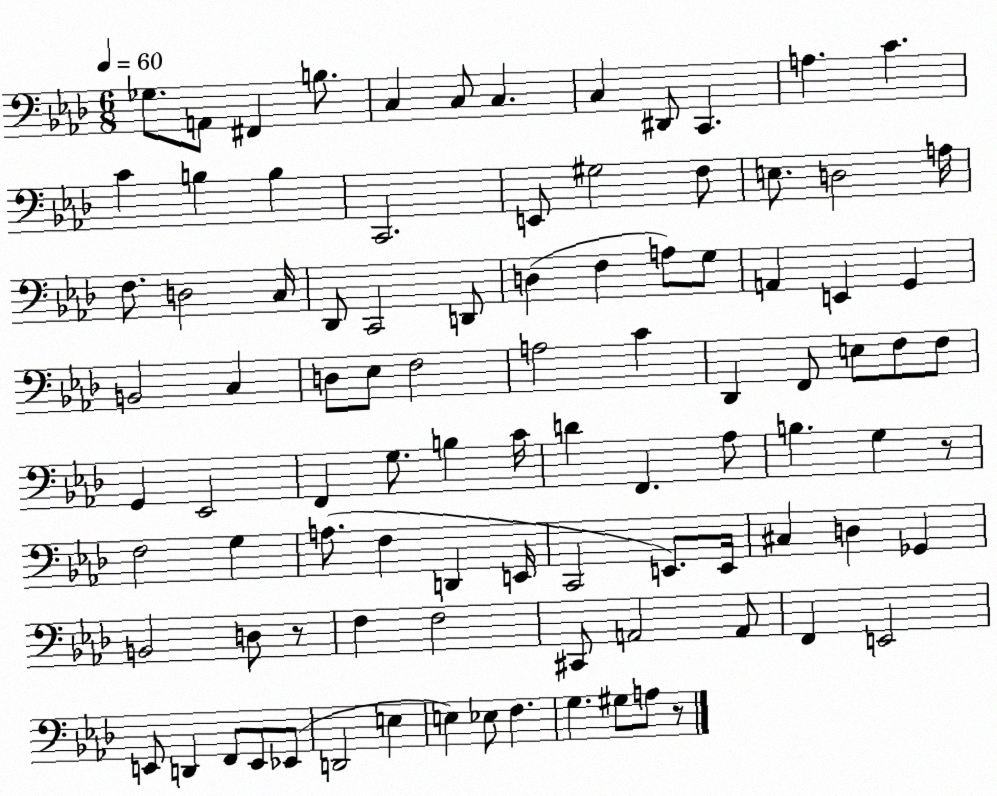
X:1
T:
M:6/8
L:1/8
Q:1/4=60
K:Ab clef=bass
_G,3/2 =A,, ^F,,2 =B,3/2 | C,2 C, C,3 | C,2 ^D,, C,,3 | =A,3 C3 |
C2 =B,2 =B,2 | C,,6 | =E,, ^G,4 F, | =E,3/2 =D,4 =A,/2 |
F,3/2 =D,4 C,/2 | D,, C,,4 =D,, | (=D,2 F,2 =A,) G, | =A,,2 =E,,2 G,,2 |
=B,,4 C,2 | =D, E, F,4 | =A,4 C2 | D,,2 F,, =E, F, F, |
G,,2 E,,4 | F,,2 G,3/2 =B,2 C/2 | =D2 F,,3 A, | =B,3 G,2 z |
F,4 G,2 | (=A,3/2 F,2 =D,,2 =E,,/2 | C,,4 =E,,3/2) =E,,/2 | ^C,2 =D,2 _G,,2 |
=B,,4 =D, z | F,2 F,4 | ^C,, =A,,4 =A,, | F,,2 =E,,4 |
=E,, =D,,2 F,, =E,, (_E,, | =D,,4 =E,2 | =E,2) _E, F,3 | G,3 ^G, =A, z |]